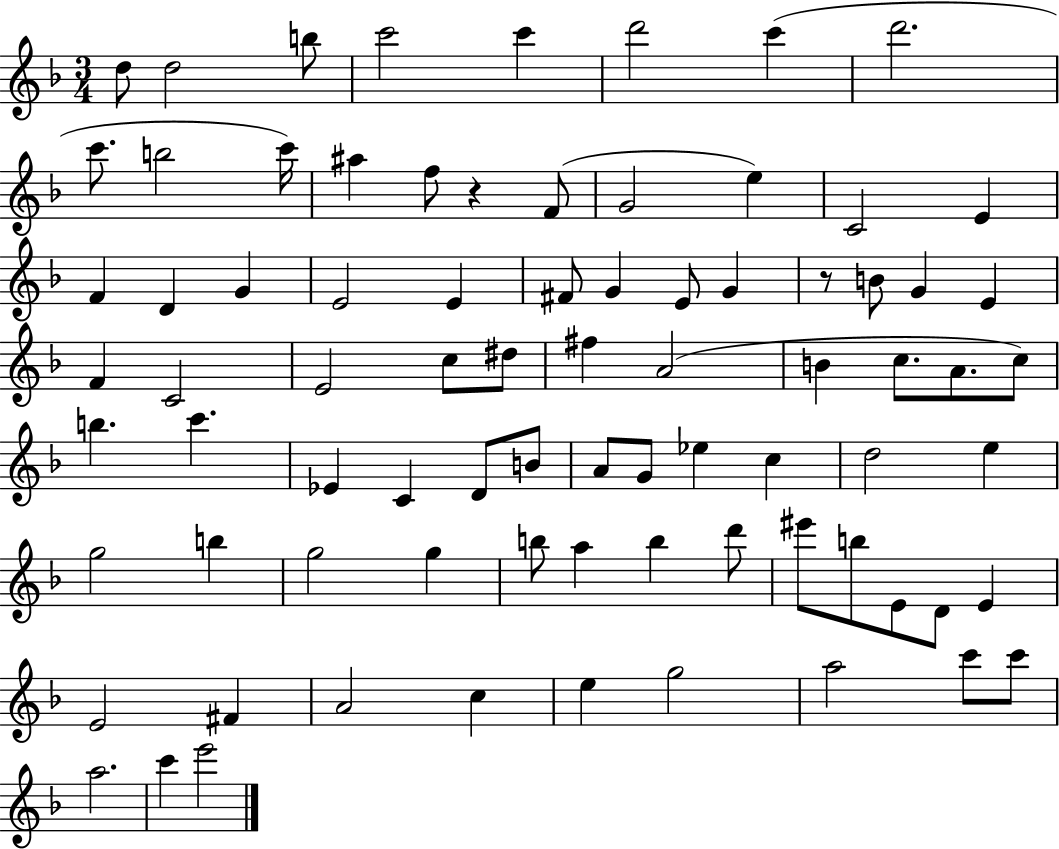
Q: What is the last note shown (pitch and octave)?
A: E6